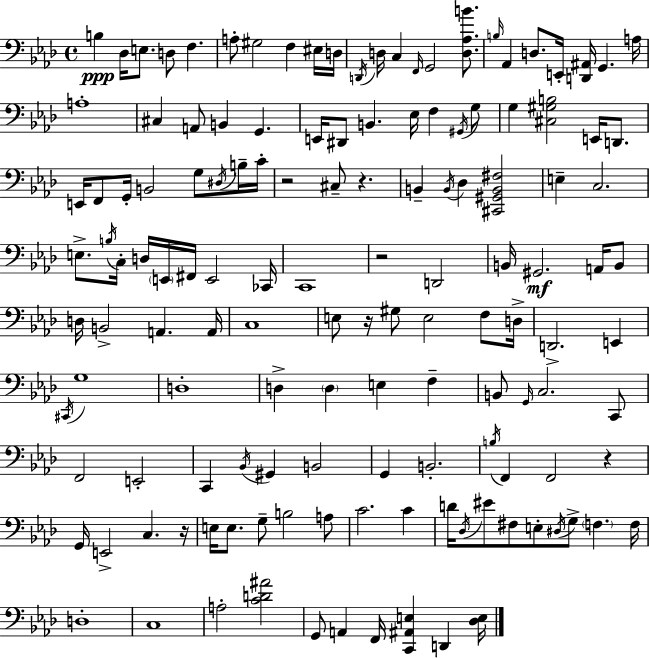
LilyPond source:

{
  \clef bass
  \time 4/4
  \defaultTimeSignature
  \key aes \major
  b4\ppp des16 e8. d8 f4. | a8-. gis2 f4 eis16 d16 | \acciaccatura { d,16 } d16 c4 \grace { f,16 } g,2 <d aes b'>8. | \grace { b16 } aes,4 d8. e,16-. <d, ais,>16 g,4. a16 | \break a1-. | cis4 a,8 b,4 g,4. | e,16 dis,8 b,4. ees16 f4 \acciaccatura { gis,16 } g8 | g4 <cis gis b>2 e,16 d,8. | \break e,16 f,8 g,16-. b,2 g8 \acciaccatura { dis16 } b16-- c'16-. | r2 cis8-- r4. | b,4-- \acciaccatura { b,16 } des4 <cis, gis, b, fis>2 | e4-- c2. | \break e8.-> \acciaccatura { b16 } c16-. d16 \parenthesize e,16 fis,16 e,2 ces,16 | c,1 | r2 d,2 | b,16 gis,2.\mf a,16 b,8 | \break d16 b,2-> a,4. a,16 | c1 | e8 r16 gis8 e2 f8 d16-> | d,2.-> e,4 | \break \acciaccatura { cis,16 } g1 | d1-. | d4-> \parenthesize d4 e4 f4-- | b,8 \grace { g,16 } c2. c,8 | \break f,2 e,2-. | c,4 \acciaccatura { bes,16 } gis,4 b,2 | g,4 b,2.-. | \acciaccatura { b16 } f,4 f,2 r4 | \break g,16 e,2-> c4. r16 | e16 e8. g8-- b2 a8 | c'2. c'4 | d'16 \acciaccatura { des16 } eis'8 fis8 e8-. \acciaccatura { dis16 } g8-> \parenthesize f4. f16 | \break d1-. | c1 | a2-. <c' d' ais'>2 | g,8 a,4 f,16 <c, ais, e>4 d,4 <des e>16 | \break \bar "|."
}